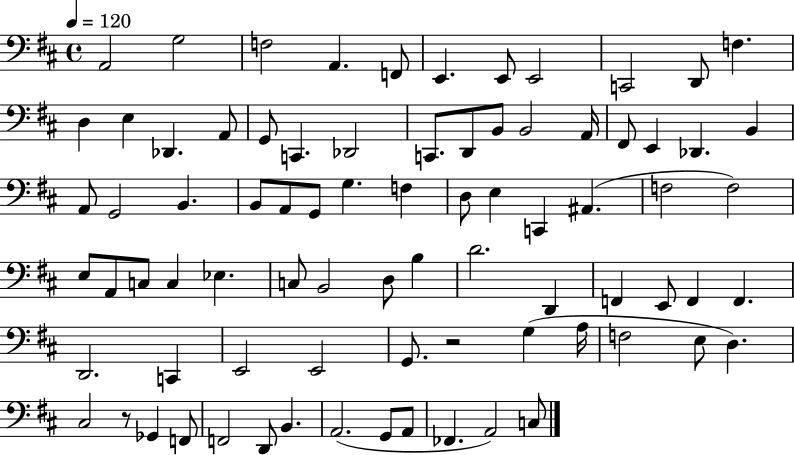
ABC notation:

X:1
T:
M:C
L:1/8
Q:1/4=120
K:D clef=bass
A,,4 G,4 | =F,4 A,,3 =F,, | E,,3 E,, E,,4 | =C,,4 D,, =F,3 |
D,2 E,2 _D,,3 A,, | G,, =C,,3 _D,,4 | =C,,3/2 D,, B,, B,,4 A,,/2 | F,, E,,2 _D,,3 B,,2 |
A,, G,,4 B,,3 | B,, A,, G,, G,3 =F,2 | D, E,2 =C,,2 (^A,,3 | =F,4 =F,4) |
E, A,, =C, =C,2 _E,3 | =C, B,,4 D, B,2 | D6 D,,2 | =F,,2 E,, =F,,2 =F,,3 |
D,,6 =C,,2 | E,,4 E,,4 | G,,3/2 z4 (G,2 A,/2 | =F,4 E, D,3) |
C,4 z _G,,2 =F,, | =F,,4 D,, B,,3 | (A,,6 G,, A,, | _F,,3 A,,4) =C, |]